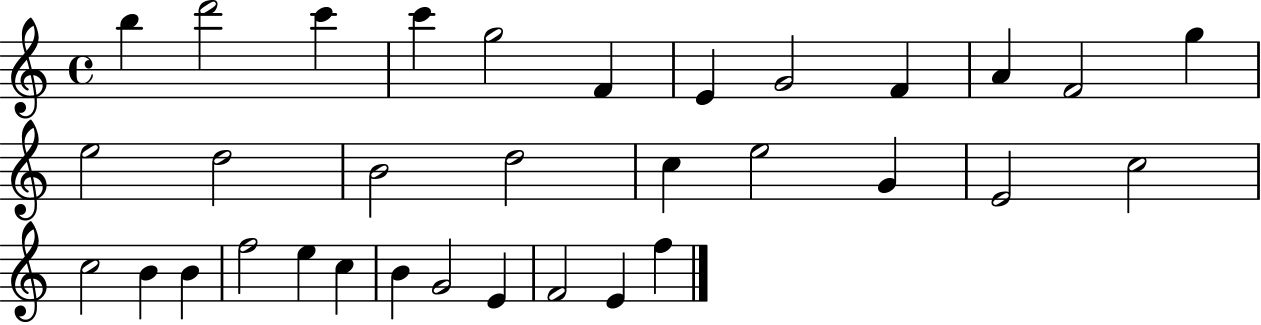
{
  \clef treble
  \time 4/4
  \defaultTimeSignature
  \key c \major
  b''4 d'''2 c'''4 | c'''4 g''2 f'4 | e'4 g'2 f'4 | a'4 f'2 g''4 | \break e''2 d''2 | b'2 d''2 | c''4 e''2 g'4 | e'2 c''2 | \break c''2 b'4 b'4 | f''2 e''4 c''4 | b'4 g'2 e'4 | f'2 e'4 f''4 | \break \bar "|."
}